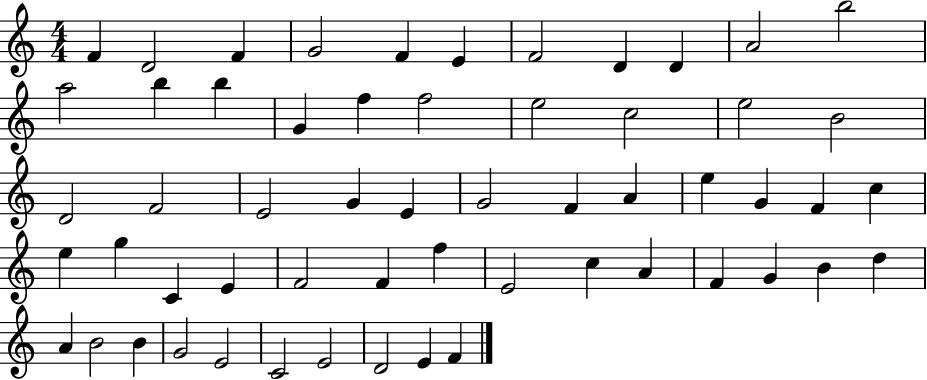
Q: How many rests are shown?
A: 0